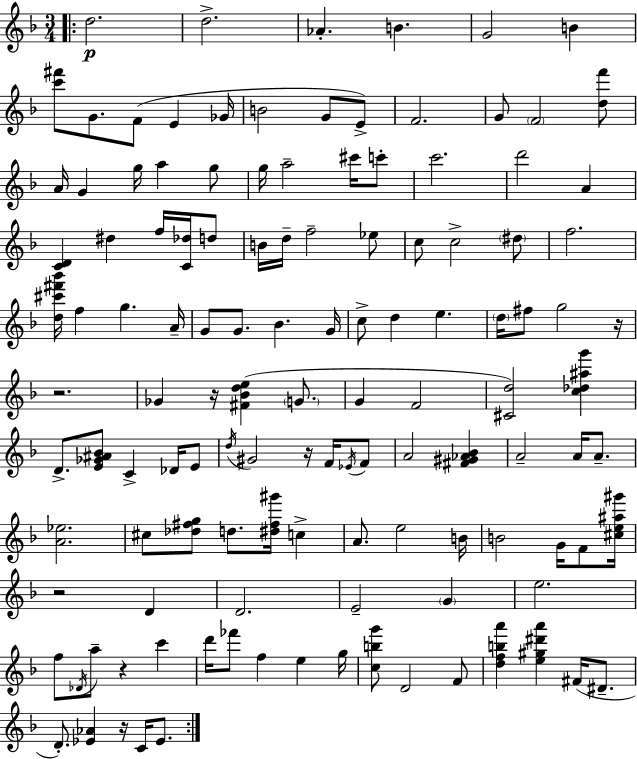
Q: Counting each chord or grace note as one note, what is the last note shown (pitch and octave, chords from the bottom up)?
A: Eb4